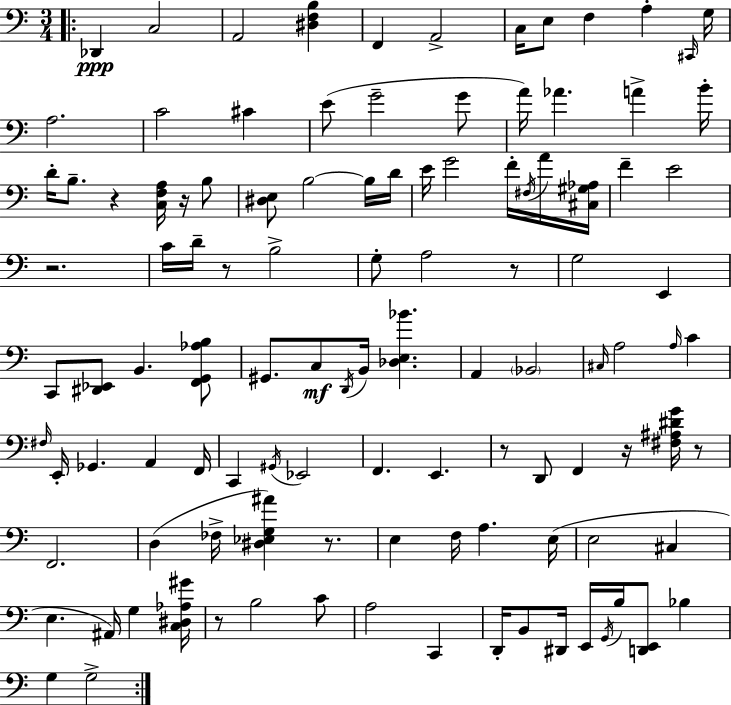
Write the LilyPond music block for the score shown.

{
  \clef bass
  \numericTimeSignature
  \time 3/4
  \key c \major
  \repeat volta 2 { \bar ".|:" des,4\ppp c2 | a,2 <dis f b>4 | f,4 a,2-> | c16 e8 f4 a4-. \grace { cis,16 } g16 | \break a2. | c'2 cis'4 | e'8( g'2-- g'8 | a'16) aes'4. a'4-> b'16-. | \break d'16-. b8.-- r4 <c f a>16 r16 b8 | <dis e>8 b2~ b16 d'16 | e'16 g'2 f'16-. \acciaccatura { fis16 } a'16 <cis gis aes>16 | f'4-- e'2 | \break r2. | c'16 d'16-- r8 b2-> | g8-. a2 r8 | g2 e,4 | \break c,8 <dis, ees,>8 b,4. <f, g, aes b>8 | gis,8. c8\mf \acciaccatura { d,16 } b,16 <des e bes'>4. | a,4 \parenthesize bes,2 | \grace { cis16 } a2 \grace { a16 } c'4 | \break \grace { fis16 } e,16-. ges,4. a,4 f,16 | c,4 \acciaccatura { gis,16 } ees,2 | f,4. e,4. | r8 d,8 f,4 r16 <fis ais dis' g'>16 r8 | \break f,2. | d4( fes16-> <dis ees g ais'>4) r8. | e4 f16 a4. e16( | e2 cis4 | \break e4. ais,16) g4 <c dis aes gis'>16 | r8 b2 c'8 | a2 c,4 | d,16-. b,8 dis,16 e,16 \acciaccatura { g,16 } b16 <d, e,>8 bes4 | \break g4 g2-> | }
}